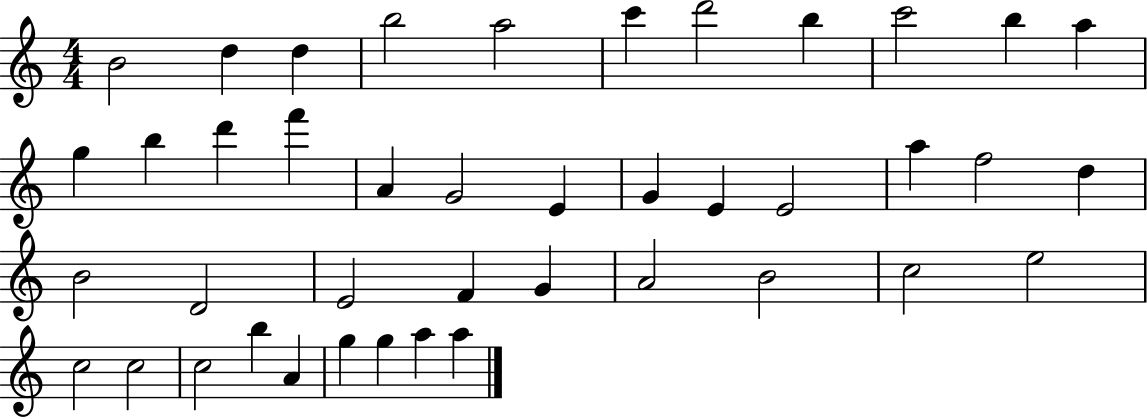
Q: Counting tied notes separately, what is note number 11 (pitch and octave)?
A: A5